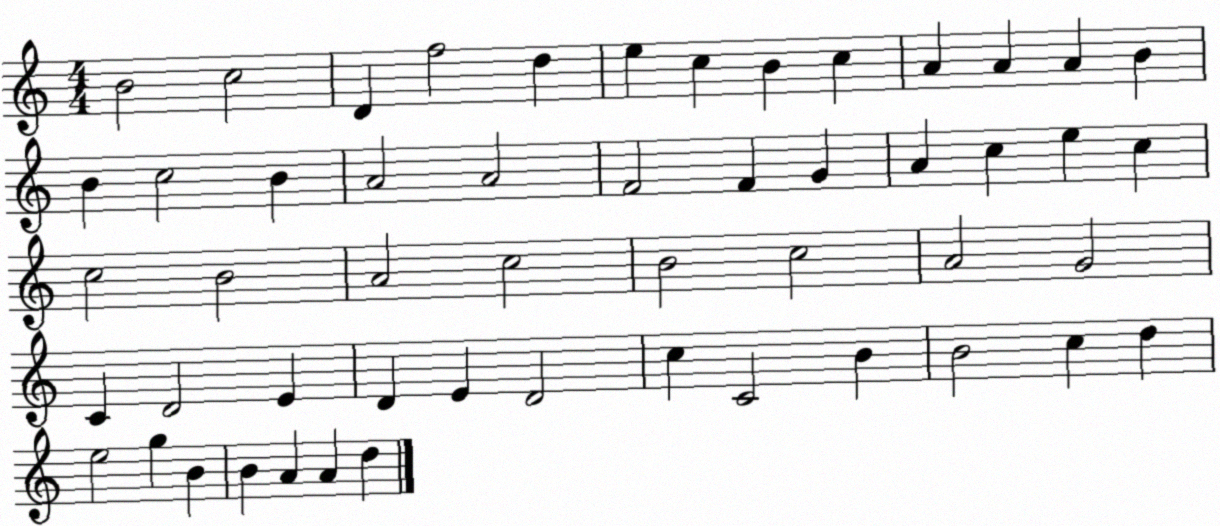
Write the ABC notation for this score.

X:1
T:
M:4/4
L:1/8
K:C
B4 c4 | D2 f4 d2 | e2 c2 B2 c2 | A2 A2 A2 B2 |
B2 c4 B2 | A4 A4 | F4 F2 G2 | A2 c2 e2 c2 |
c4 B4 | A4 c4 | B4 c4 | A4 G4 |
C2 D4 E2 | D2 E2 D4 | c2 C4 B2 | B4 c2 d2 |
e4 g2 B2 | B2 A2 A2 d2 |]